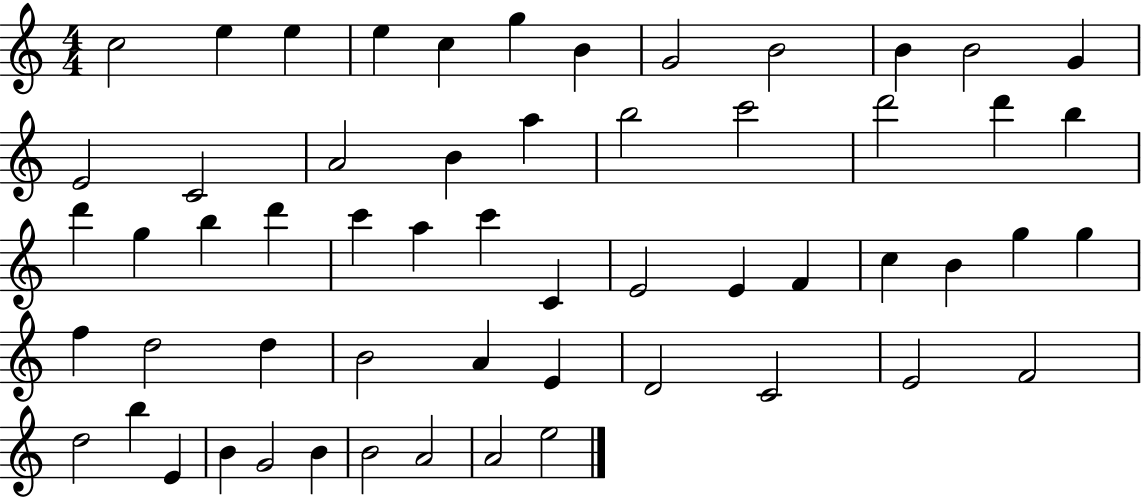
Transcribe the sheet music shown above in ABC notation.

X:1
T:
M:4/4
L:1/8
K:C
c4 e2 e2 | e2 c2 g2 B2 | G4 B4 | B2 B4 G2 |
E4 C4 | A4 B2 a2 | b4 c'4 | d'4 d'2 b2 |
d'2 g2 b2 d'2 | c'2 a2 c'2 C2 | E4 E2 F2 | c2 B2 g2 g2 |
f2 d4 d2 | B4 A2 E2 | D4 C4 | E4 F4 |
d4 b2 E2 | B2 G4 B2 | B4 A4 | A4 e4 |]